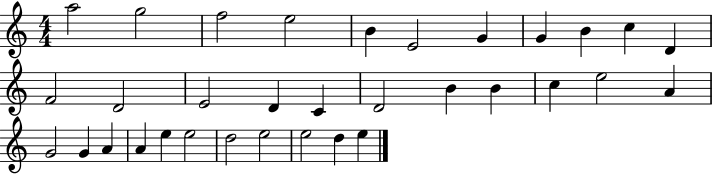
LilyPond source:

{
  \clef treble
  \numericTimeSignature
  \time 4/4
  \key c \major
  a''2 g''2 | f''2 e''2 | b'4 e'2 g'4 | g'4 b'4 c''4 d'4 | \break f'2 d'2 | e'2 d'4 c'4 | d'2 b'4 b'4 | c''4 e''2 a'4 | \break g'2 g'4 a'4 | a'4 e''4 e''2 | d''2 e''2 | e''2 d''4 e''4 | \break \bar "|."
}